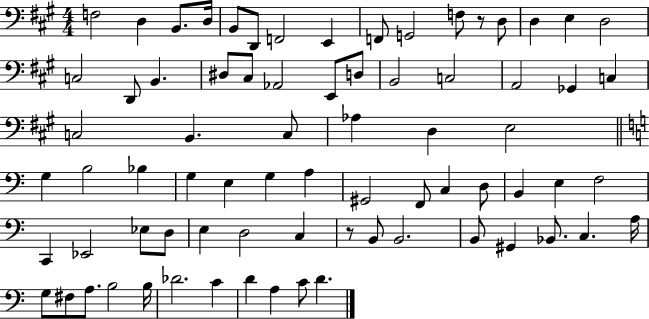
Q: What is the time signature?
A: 4/4